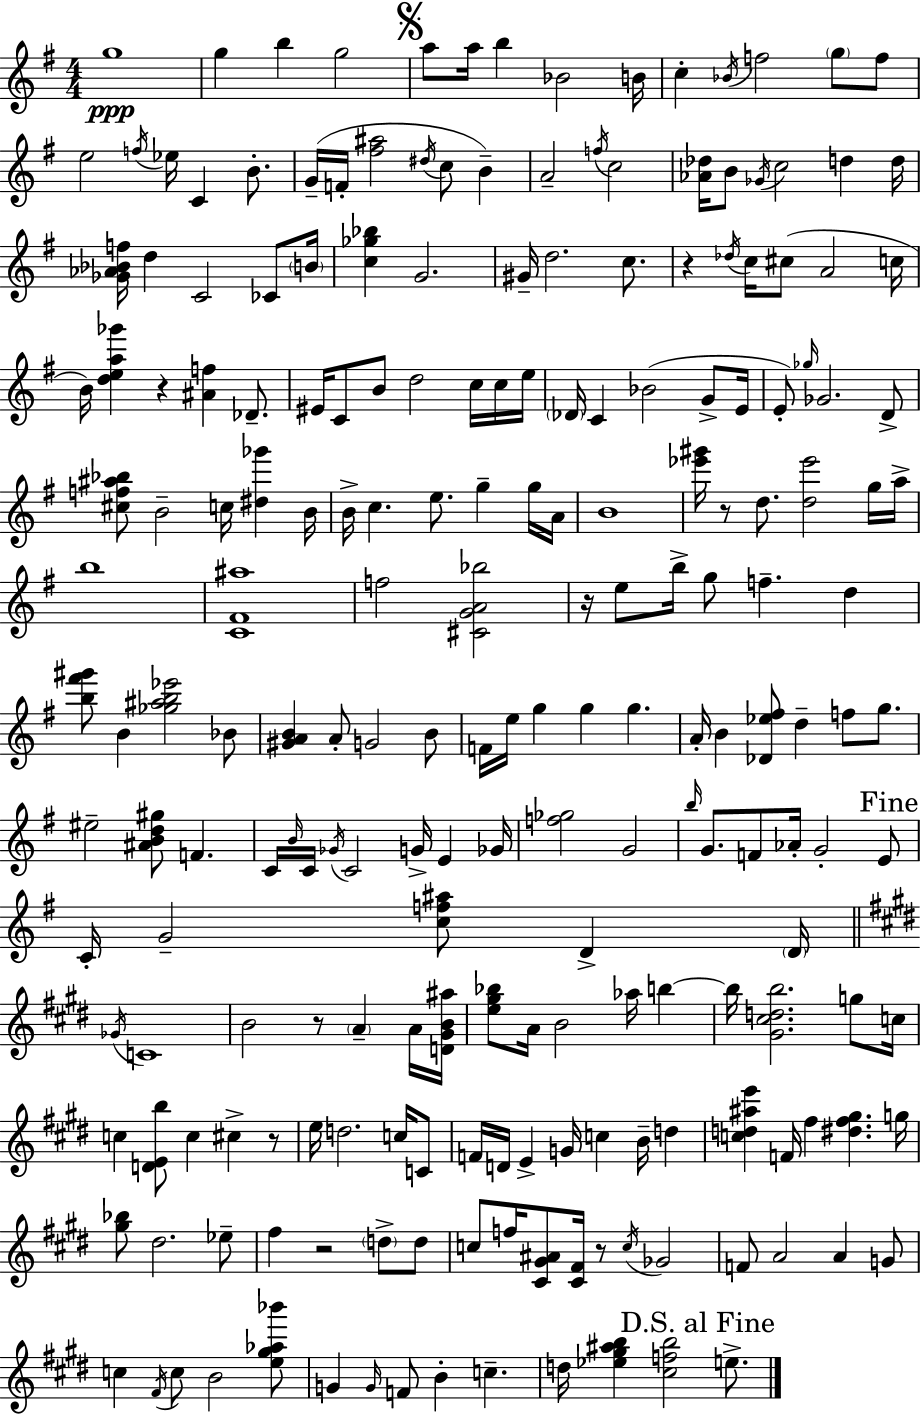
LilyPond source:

{
  \clef treble
  \numericTimeSignature
  \time 4/4
  \key g \major
  g''1\ppp | g''4 b''4 g''2 | \mark \markup { \musicglyph "scripts.segno" } a''8 a''16 b''4 bes'2 b'16 | c''4-. \acciaccatura { bes'16 } f''2 \parenthesize g''8 f''8 | \break e''2 \acciaccatura { f''16 } ees''16 c'4 b'8.-. | g'16--( f'16-. <fis'' ais''>2 \acciaccatura { dis''16 } c''8 b'4--) | a'2-- \acciaccatura { f''16 } c''2 | <aes' des''>16 b'8 \acciaccatura { ges'16 } c''2 d''4 d''16 | \break <ges' aes' bes' f''>16 d''4 c'2 ces'8 \parenthesize b'16 | <c'' ges'' bes''>4 g'2. | gis'16-- d''2. c''8. | r4 \acciaccatura { des''16 } c''16 cis''8( a'2 c''16 | \break b'16) <d'' e'' a'' ges'''>4 r4 <ais' f''>4 des'8.-- | eis'16 c'8 b'8 d''2 c''16 c''16 e''16 | \parenthesize des'16 c'4 bes'2( g'8-> e'16 | e'8-.) \grace { ges''16 } ges'2. d'8-> | \break <cis'' f'' ais'' bes''>8 b'2-- c''16 <dis'' ges'''>4 b'16 | b'16-> c''4. e''8. g''4-- g''16 a'16 | b'1 | <ees''' gis'''>16 r8 d''8. <d'' ees'''>2 g''16 a''16-> | \break b''1 | <c' fis' ais''>1 | f''2 <cis' g' a' bes''>2 | r16 e''8 b''16-> g''8 f''4.-- d''4 | \break <b'' fis''' gis'''>8 b'4 <ges'' ais'' b'' ees'''>2 bes'8 | <gis' a' b'>4 a'8-. g'2 b'8 | f'16 e''16 g''4 g''4 g''4. | a'16-. b'4 <des' ees'' fis''>8 d''4-- f''8 g''8. | \break eis''2-- <ais' b' d'' gis''>8 f'4. | c'16 \grace { b'16 } c'16 \acciaccatura { ges'16 } c'2 g'16-> e'4 ges'16 | <f'' ges''>2 g'2 | \grace { b''16 } g'8. f'8 aes'16-. g'2-. e'8 | \break \once \override Score.RehearsalMark.break-visibility = #begin-of-line-invisible \once \override Score.RehearsalMark.self-alignment-X = #RIGHT \mark "Fine" c'16-. g'2-- <c'' f'' ais''>8 d'4-> \parenthesize d'16 | \bar "||" \break \key e \major \acciaccatura { ges'16 } c'1 | b'2 r8 \parenthesize a'4-- a'16 <d' gis' b' ais''>16 | <e'' gis'' bes''>8 a'16 b'2 aes''16 b''4~ | b''16 <gis' cis'' d'' b''>2. g''8 c''16 | \break c''4 <d' e' b''>8 c''4 cis''4-> r8 | e''16 d''2. c''16 c'8 | f'16 d'16 e'4-> g'16 c''4 b'16-- d''4 | <c'' d'' ais'' e'''>4 f'16 fis''4 <dis'' fis'' gis''>4. g''16 | \break <gis'' bes''>8 dis''2. ees''8-- | fis''4 r2 \parenthesize d''8-> d''8 | c''8 f''16 <cis' gis' ais'>8 <cis' fis'>16 r8 \acciaccatura { c''16 } ges'2 | f'8 a'2 a'4 g'8 | \break c''4 \acciaccatura { fis'16 } c''8 b'2 <e'' gis'' aes'' bes'''>8 | g'4 \grace { g'16 } f'8 b'4-. c''4.-- | d''16 <ees'' gis'' ais'' b''>4 <cis'' f'' b''>2 e''8.-> | \once \override Score.RehearsalMark.break-visibility = #begin-of-line-invisible \once \override Score.RehearsalMark.self-alignment-X = #RIGHT \mark "D.S. al Fine" \bar "|."
}